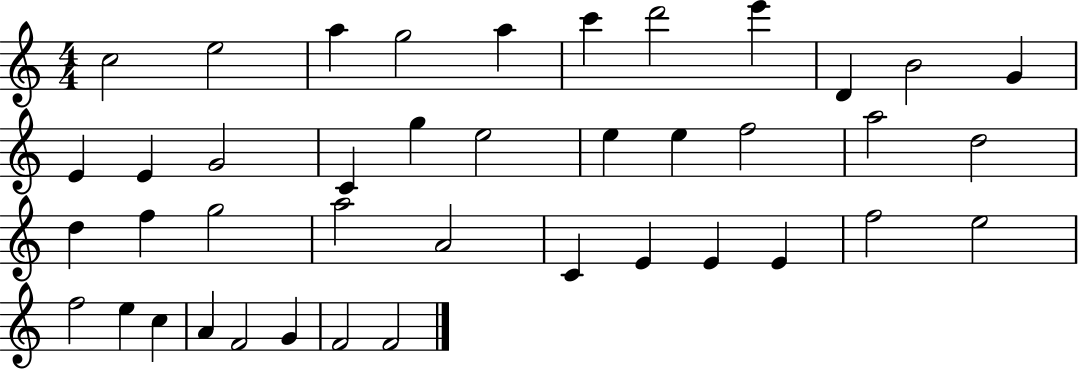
X:1
T:
M:4/4
L:1/8
K:C
c4 e4 | a2 g4 a2 | c'2 d'4 e'2 | D2 B4 G2 |
E2 E2 G4 | C2 g2 e4 | e2 e2 f4 | a4 d4 |
d2 f2 g4 | a4 A4 | C2 E2 E2 E2 | f4 e4 |
f4 e2 c2 | A2 F4 G2 | F4 F4 |]